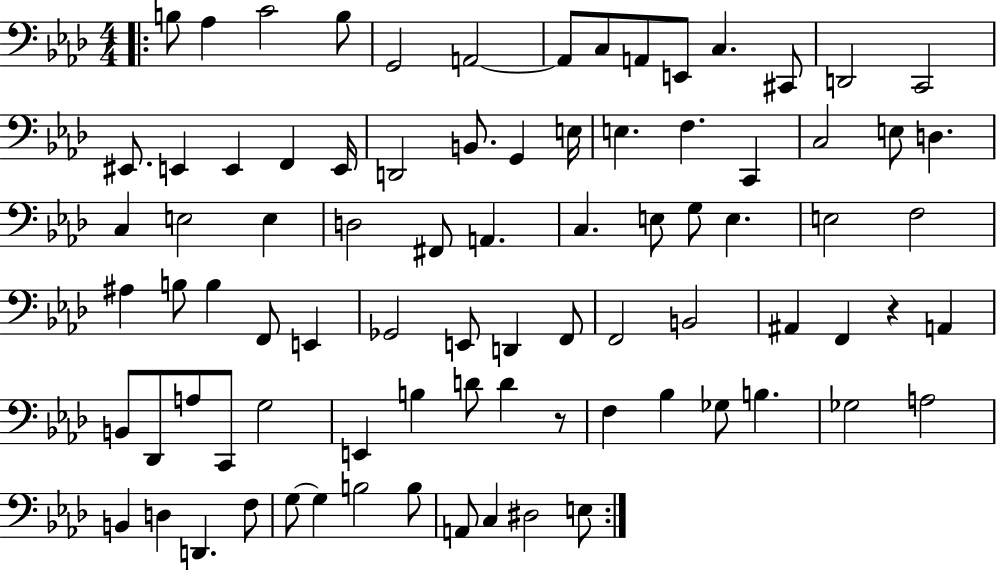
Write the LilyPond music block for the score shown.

{
  \clef bass
  \numericTimeSignature
  \time 4/4
  \key aes \major
  \repeat volta 2 { \bar ".|:" b8 aes4 c'2 b8 | g,2 a,2~ | a,8 c8 a,8 e,8 c4. cis,8 | d,2 c,2 | \break eis,8. e,4 e,4 f,4 e,16 | d,2 b,8. g,4 e16 | e4. f4. c,4 | c2 e8 d4. | \break c4 e2 e4 | d2 fis,8 a,4. | c4. e8 g8 e4. | e2 f2 | \break ais4 b8 b4 f,8 e,4 | ges,2 e,8 d,4 f,8 | f,2 b,2 | ais,4 f,4 r4 a,4 | \break b,8 des,8 a8 c,8 g2 | e,4 b4 d'8 d'4 r8 | f4 bes4 ges8 b4. | ges2 a2 | \break b,4 d4 d,4. f8 | g8~ g4 b2 b8 | a,8 c4 dis2 e8 | }
}